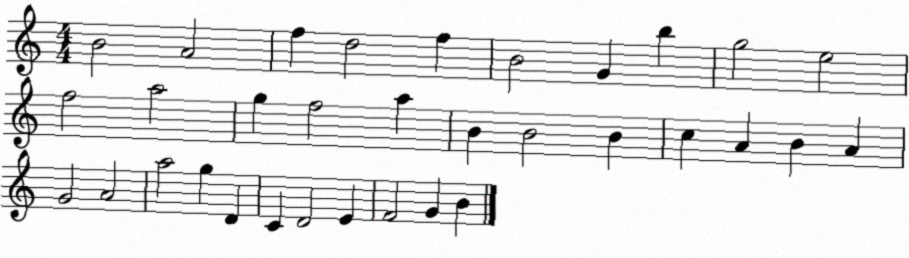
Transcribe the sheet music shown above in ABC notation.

X:1
T:
M:4/4
L:1/8
K:C
B4 A4 | f2 d4 f2 | B4 G2 b2 | g4 e4 |
f4 a4 | g2 f4 a2 | B2 B4 B2 | c2 A2 B2 A2 |
G4 A4 | a4 g2 D2 | C2 D4 E2 | F4 G2 B2 |]